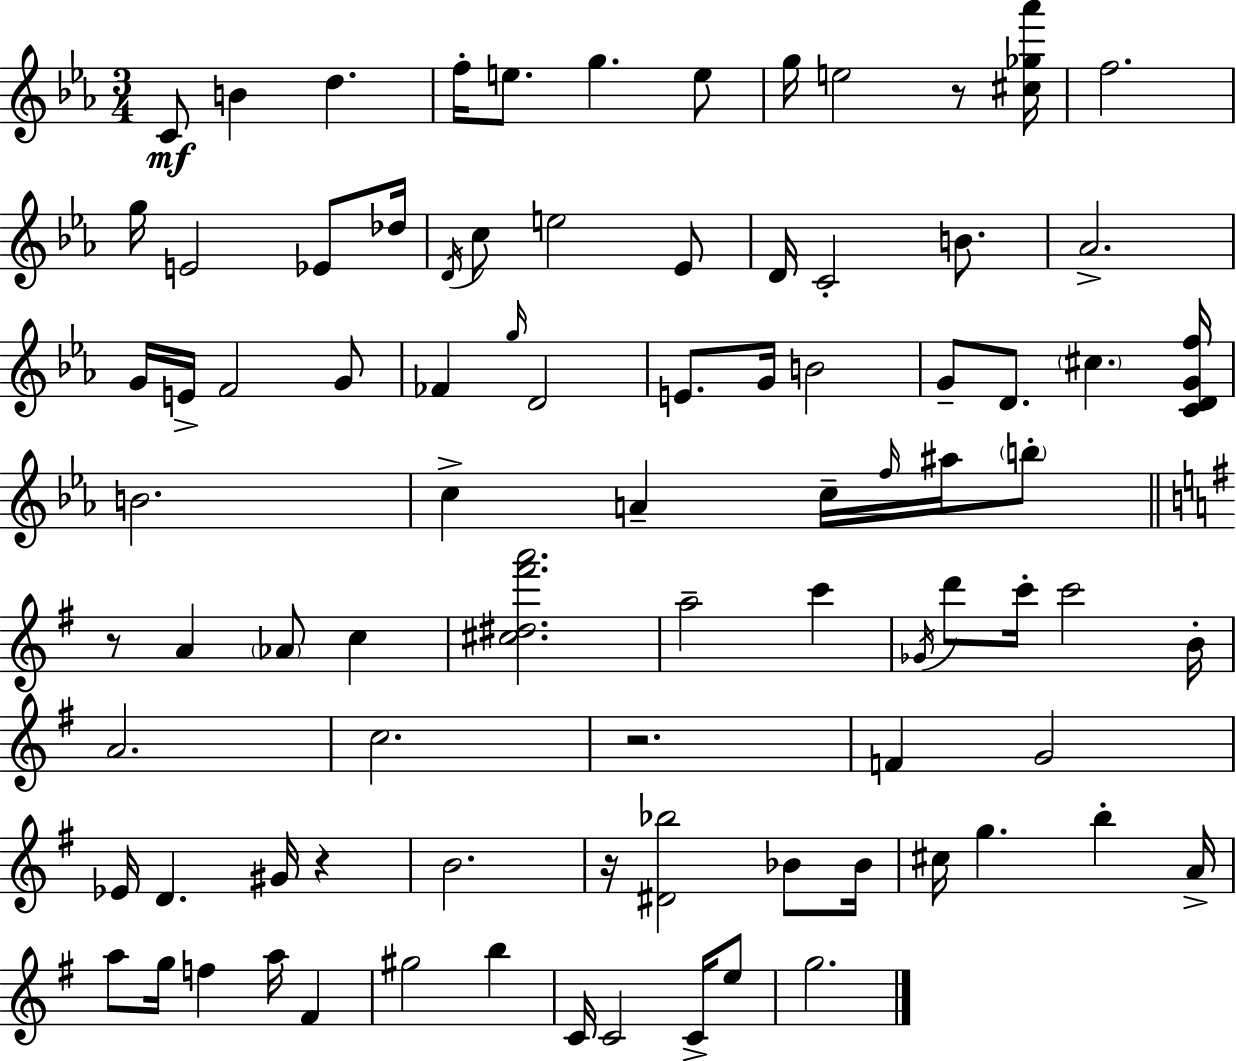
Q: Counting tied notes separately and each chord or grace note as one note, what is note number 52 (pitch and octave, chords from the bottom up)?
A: D6